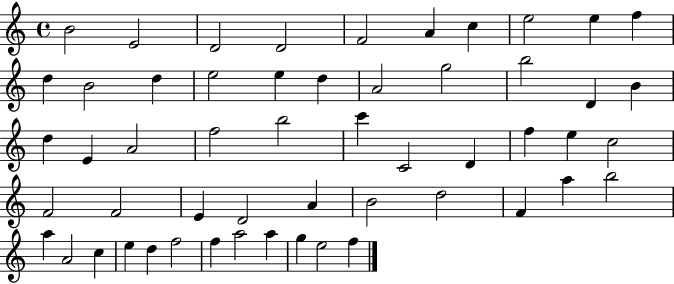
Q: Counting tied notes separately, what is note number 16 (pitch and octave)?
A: D5